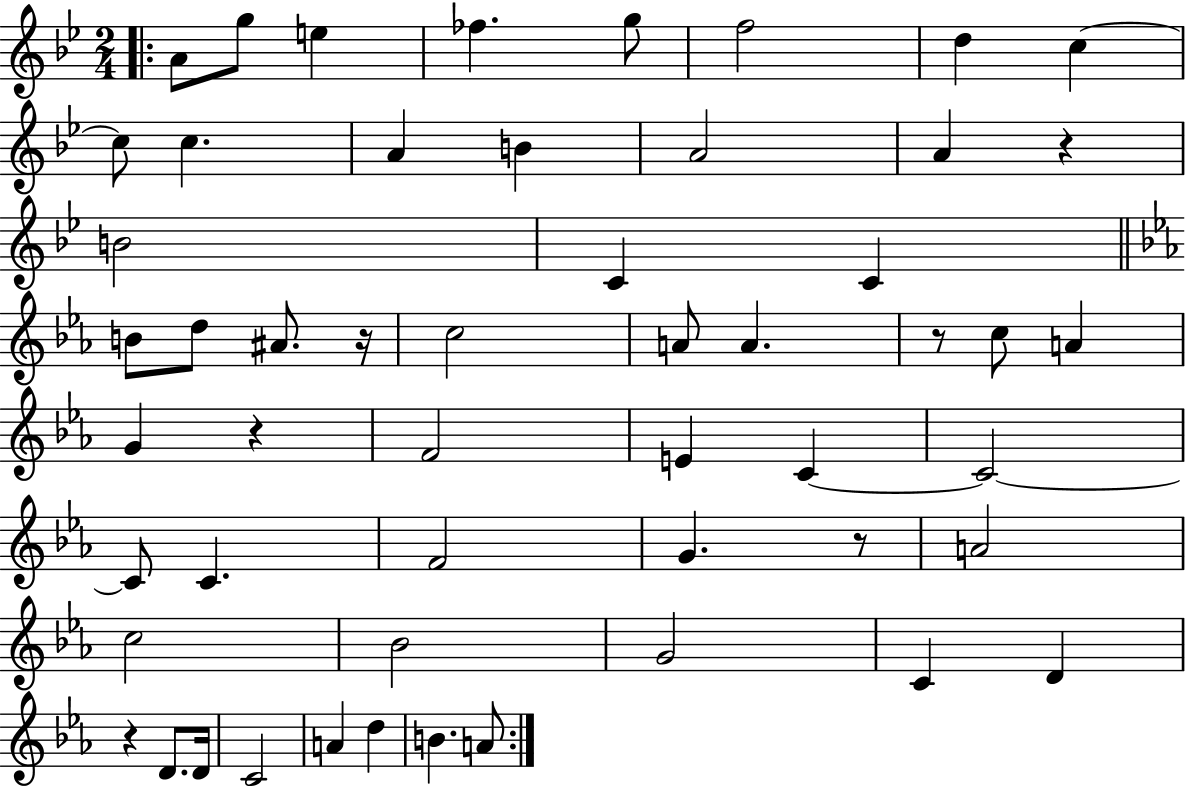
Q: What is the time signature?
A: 2/4